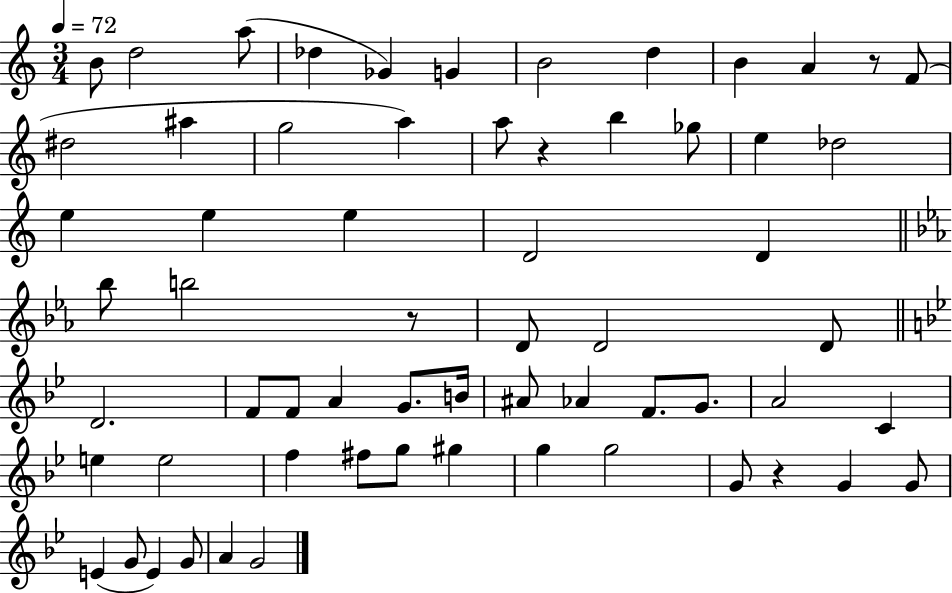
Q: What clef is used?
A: treble